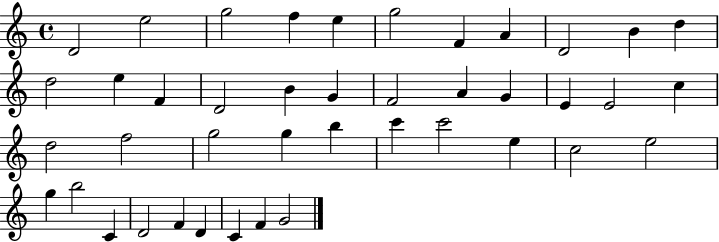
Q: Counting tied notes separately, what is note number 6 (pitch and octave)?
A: G5